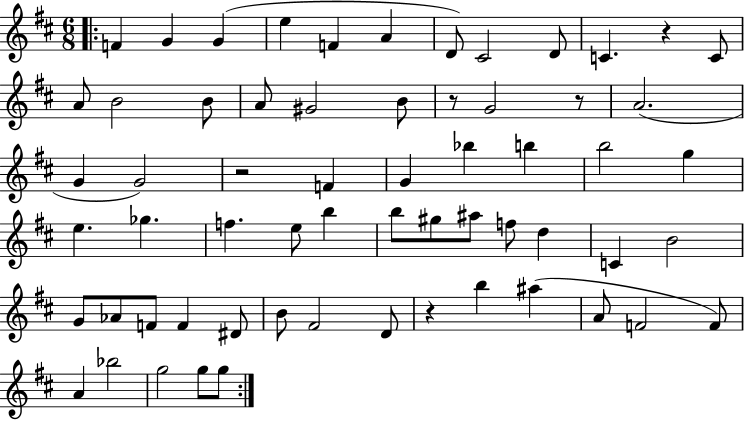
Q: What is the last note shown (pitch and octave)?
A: G5